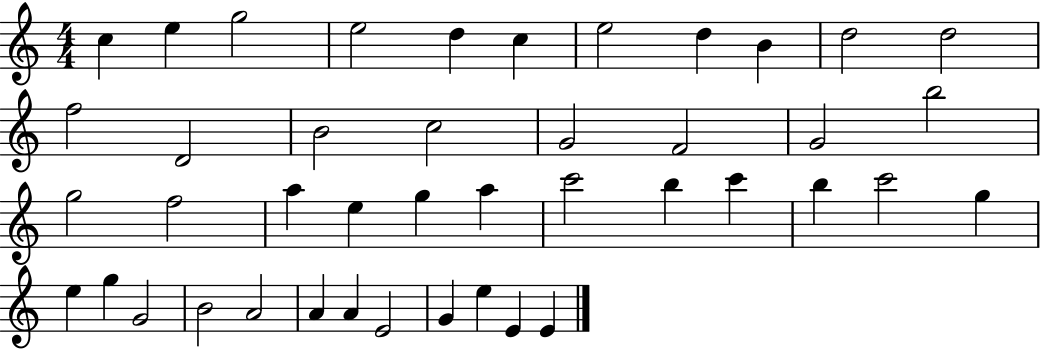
X:1
T:
M:4/4
L:1/8
K:C
c2 e2 g4 | e4 d2 c2 | e4 d2 B2 | d4 d4 |
f4 D4 | B4 c4 | G4 F4 | G4 b4 |
g4 f4 | a2 e2 g2 a2 | c'4 b2 c'2 | b2 c'4 g2 |
e2 g2 G4 | B4 A4 | A2 A2 E4 | G2 e2 E2 E2 |]